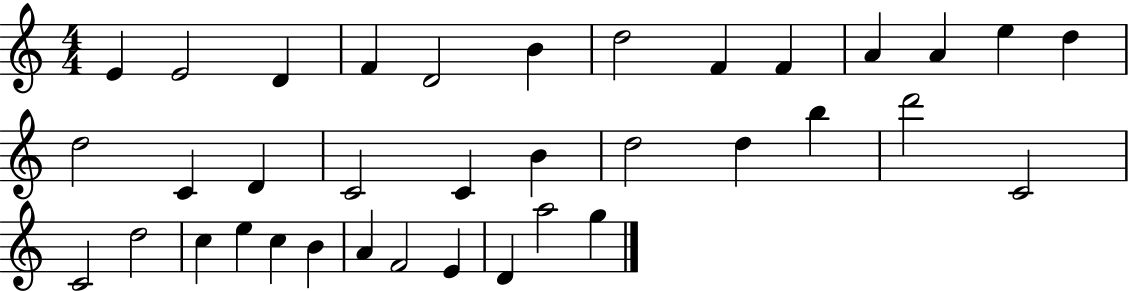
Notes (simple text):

E4/q E4/h D4/q F4/q D4/h B4/q D5/h F4/q F4/q A4/q A4/q E5/q D5/q D5/h C4/q D4/q C4/h C4/q B4/q D5/h D5/q B5/q D6/h C4/h C4/h D5/h C5/q E5/q C5/q B4/q A4/q F4/h E4/q D4/q A5/h G5/q